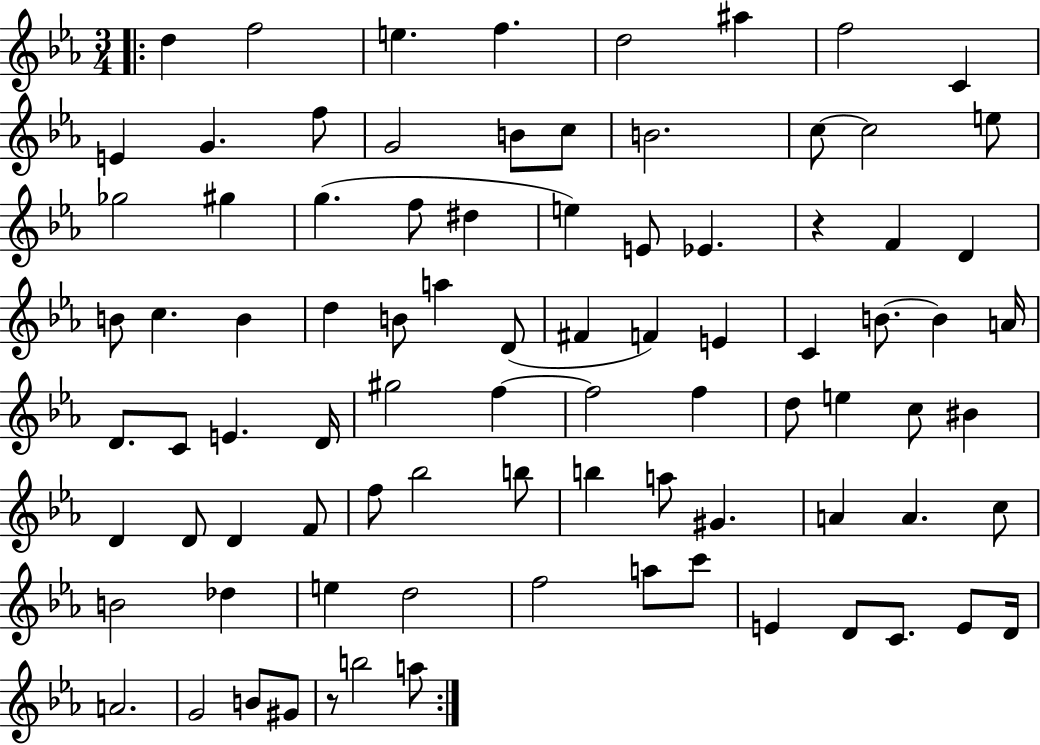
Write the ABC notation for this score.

X:1
T:
M:3/4
L:1/8
K:Eb
|: d2 f4 | =e3 f3 | d4 ^a2 | f4 C2 |
=E2 G3 f | G4 =B c | =B6 | c- c4 =e |
_g4 ^g2 | (g3 f ^d2 | =e2) =E _E3 | z2 F2 D2 |
=B c3 =B2 | d2 =B =a2 (D | ^F2 =F2) =E2 | C2 =B3/2- =B2 =A/2 |
D3/2 C =E3 D/2 | ^g4 f2- | f4 f2 | d =e2 c ^B2 |
D2 D D2 F | f b4 =b | =b2 =a ^G3 | =A2 =A3 c |
=B4 _d2 | =e2 d4 | f4 =a c' | =E2 D C3/2 =E D/2 |
=A6 | G4 =B ^G | z =b4 =a :|